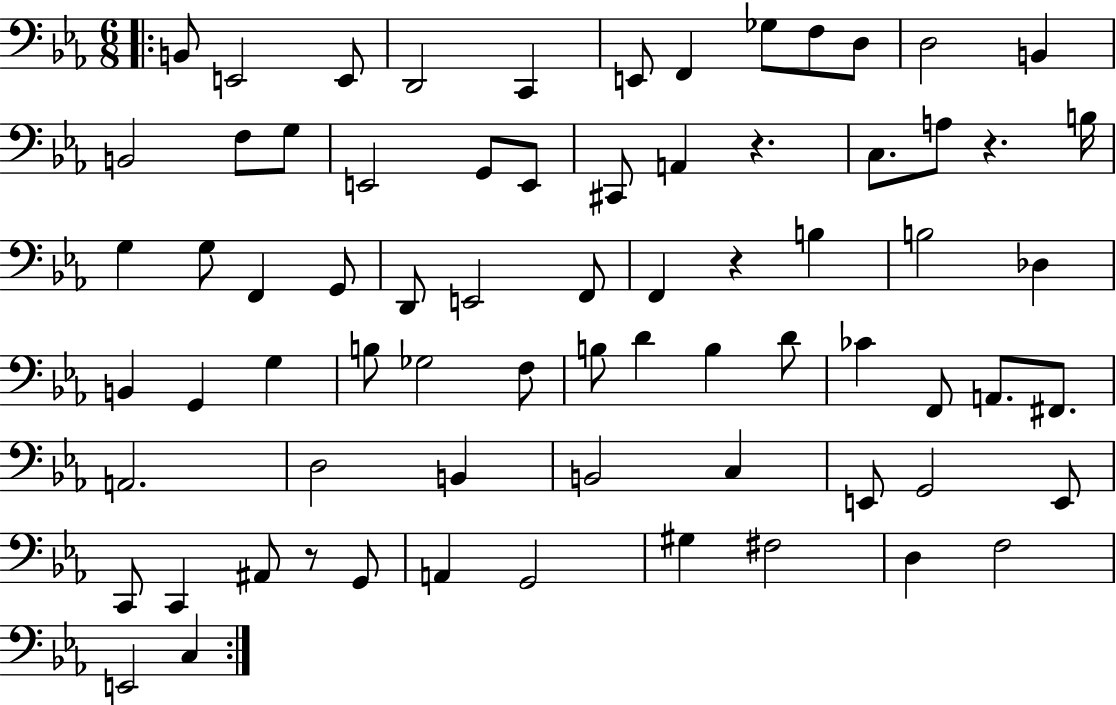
X:1
T:
M:6/8
L:1/8
K:Eb clef=bass
|: =B,, =E,,4 =E,, | D,,4 C,,2 | =E,, F,,2 _G, F, D, | D,4 =B,,2 |
=B,,4 F, G, | =E,,4 G,, =E,, | ^C,, =A,,2 z3 | C,3/2 =A, z3 =B,/2 |
G,2 G, F,,2 G,, | D,, =E,,4 F,, | F,,2 z2 =B,2 | =B,4 _D,2 |
=B,,2 G,,2 G,2 | =B, _G,4 F, | =B, D2 =B,2 D | _C2 F,, =A,,3/2 ^F,,3/2 |
=A,,6 | D,4 =B,,2 | =B,,4 C,2 | =E,, G,,4 =E,, |
C,, C,,2 ^A,, z G,, | =A,,2 G,,4 | ^G,2 ^F,4 | D,2 F,4 |
=E,,4 C,2 :|